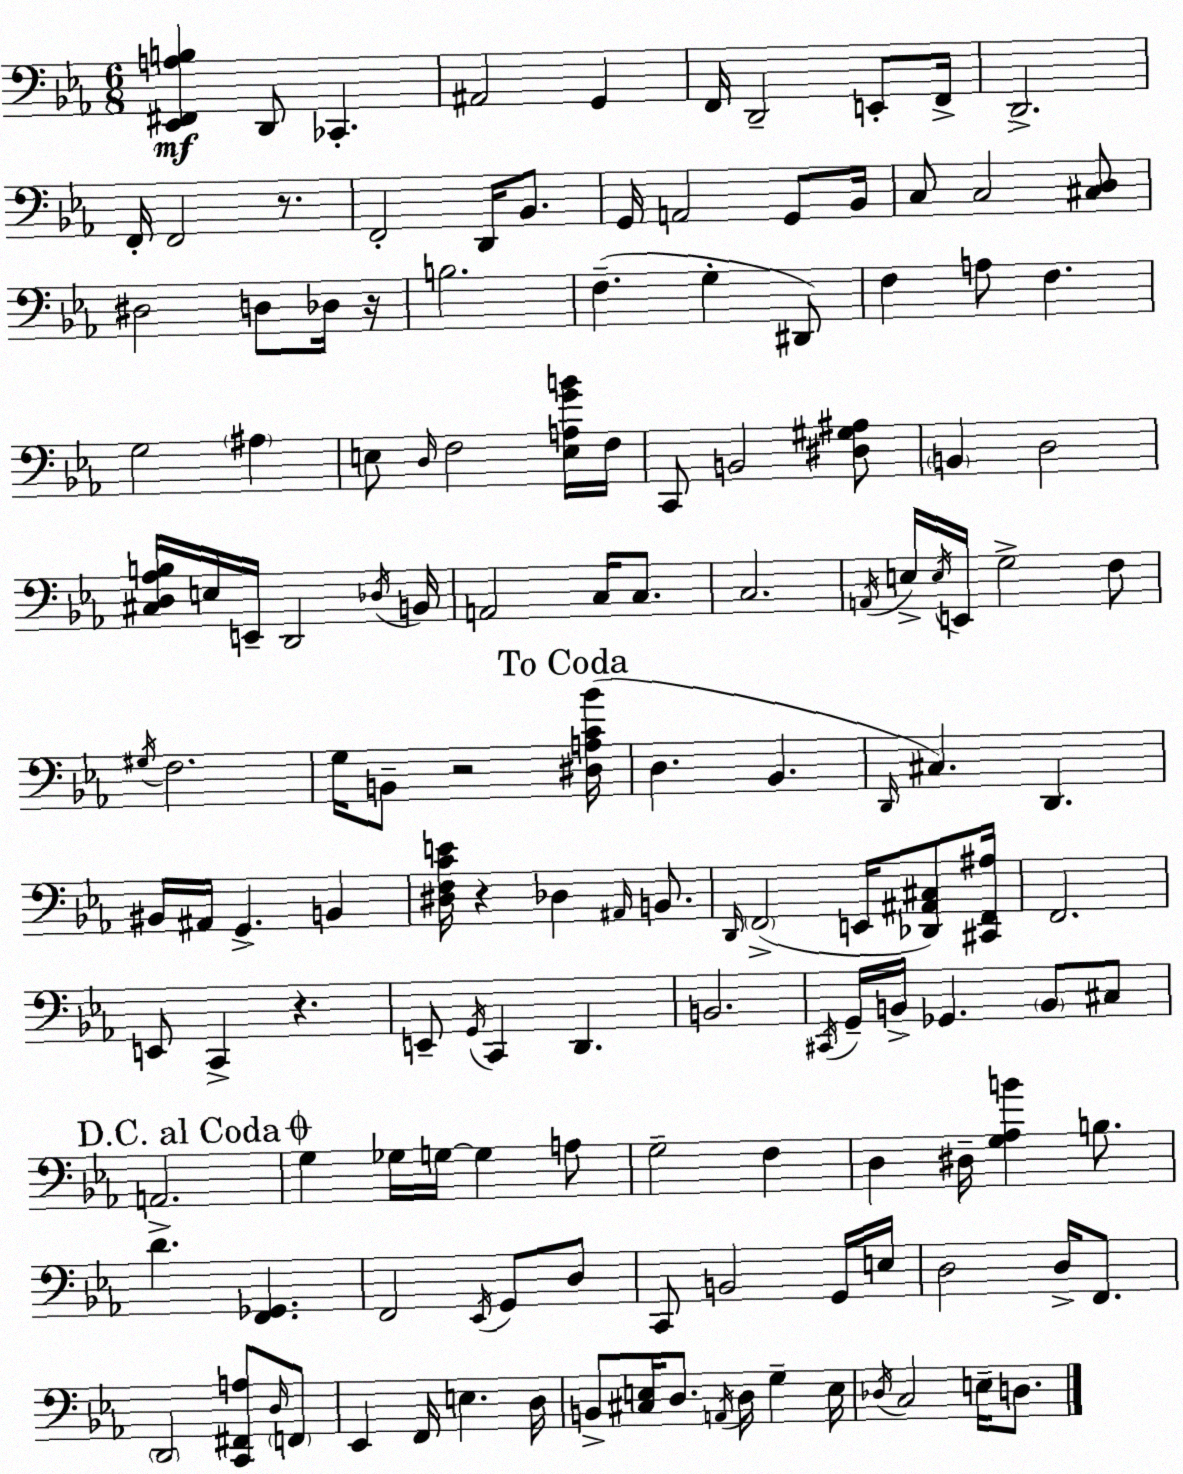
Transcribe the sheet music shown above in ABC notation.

X:1
T:
M:6/8
L:1/8
K:Cm clef=bass
!mf![E,,^F,,=A,=B,]2 D,, ._C,,3 | ^A,,4 G,,2 | F,,/2 !tenuto!D,,4 .=E,, !accent!F,,/2 | !accent!D,,6 |
.F,,/2 F,,4 z3/2 | .F,,4 D,,/2 B,,3/2 | G,,/2 =A,,4 G,, B,,/2 | C, C,4 [^C,D,] |
^D,4 =D, _D,/2 z/2 | =B,6 | (!tenuto!F,3 .G,2 ^D,,) | F,2 =A, F,3 |
G,4 ^A,2 | =E, {D,/2} F,4 [=E,=A,G=B]/2 F,/2 | C,, =B,,4 [^D,^G,^A,] | =B,,2 D,4 |
[^C,D,A,=B,]/2 =E,/2 !tenuto!=E,,/2 D,,4 {/_D,/2} =B,,/2 | =A,,4 C,/2 C,3/2 | C,6 | {/=A,,/2} !accent!=E,/2 {/=E,/2} =E,,/2 !accent!G,4 F, |
{/^G,/2} F,6 | G,/2 !tenuto!=B,, z4 ([^D,=A,C_B]/2 "^To Coda"| D,3 B,,3 | {D,,/2} ^C,3) D,,3 |
^B,,/2 ^A,,/2 !accent!G,,3 =B,,2 | [^D,F,C=E]/2 z2 _D,2 {^A,,/2} =B,,3/2 | {D,,/2} (!accent!F,,4 =E,,/2 [_D,,^A,,^C,]) [^C,,F,,^A,]/2 | F,,6 |
=E,, !accent!C,,2 z3 | !tenuto!=E,, {/G,,/2} C,,2 D,,3 | =B,,6 | {/^C,,/2} !tenuto!G,,/2 !accent!=B,,/2 _G,,3 =B,, ^C, |
!accent!=A,,6 "^D.C. al Coda"| !coda!G,2 _G,/2 =G,/2- =G,2 =A, | !tenuto!G,4 F,2 | D,2 !tenuto!^D,/2 [G,A,=B]2 =B,3/2 |
D3 [F,,_G,,]3 | F,,4 {/E,,/2} G,, D, | C,, =B,,4 G,,/2 =E,/2 | D,4 !accent!D,/2 F,,3/2 |
D,,4 [C,,^F,,=A,] {D,/2} =F,, | E,,2 F,,/2 =E,3 D,/2 | !accent!=B,, [^C,=E,]/2 D,3/2 {/=A,,/2} D,/2 !tenuto!G,2 =E,/2 | {/_D,/2} C,4 !tenuto!=E,/2 =D,3/2 |]